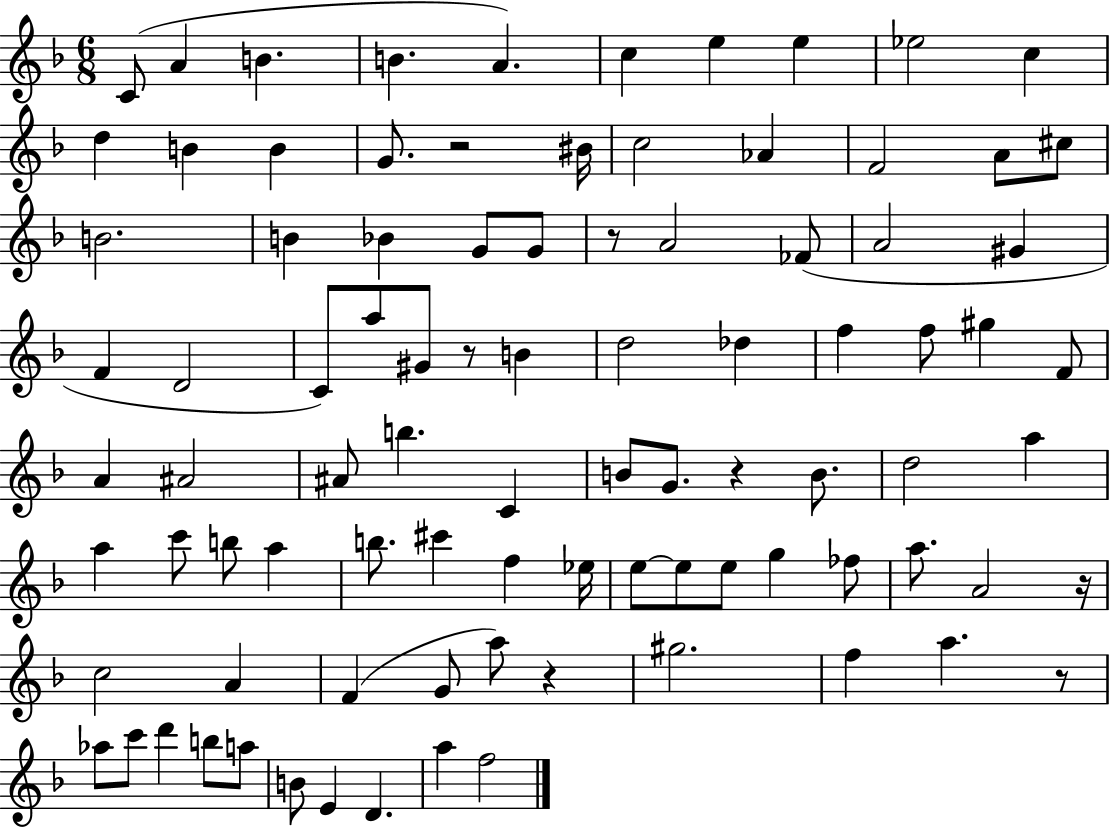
{
  \clef treble
  \numericTimeSignature
  \time 6/8
  \key f \major
  c'8( a'4 b'4. | b'4. a'4.) | c''4 e''4 e''4 | ees''2 c''4 | \break d''4 b'4 b'4 | g'8. r2 bis'16 | c''2 aes'4 | f'2 a'8 cis''8 | \break b'2. | b'4 bes'4 g'8 g'8 | r8 a'2 fes'8( | a'2 gis'4 | \break f'4 d'2 | c'8) a''8 gis'8 r8 b'4 | d''2 des''4 | f''4 f''8 gis''4 f'8 | \break a'4 ais'2 | ais'8 b''4. c'4 | b'8 g'8. r4 b'8. | d''2 a''4 | \break a''4 c'''8 b''8 a''4 | b''8. cis'''4 f''4 ees''16 | e''8~ e''8 e''8 g''4 fes''8 | a''8. a'2 r16 | \break c''2 a'4 | f'4( g'8 a''8) r4 | gis''2. | f''4 a''4. r8 | \break aes''8 c'''8 d'''4 b''8 a''8 | b'8 e'4 d'4. | a''4 f''2 | \bar "|."
}